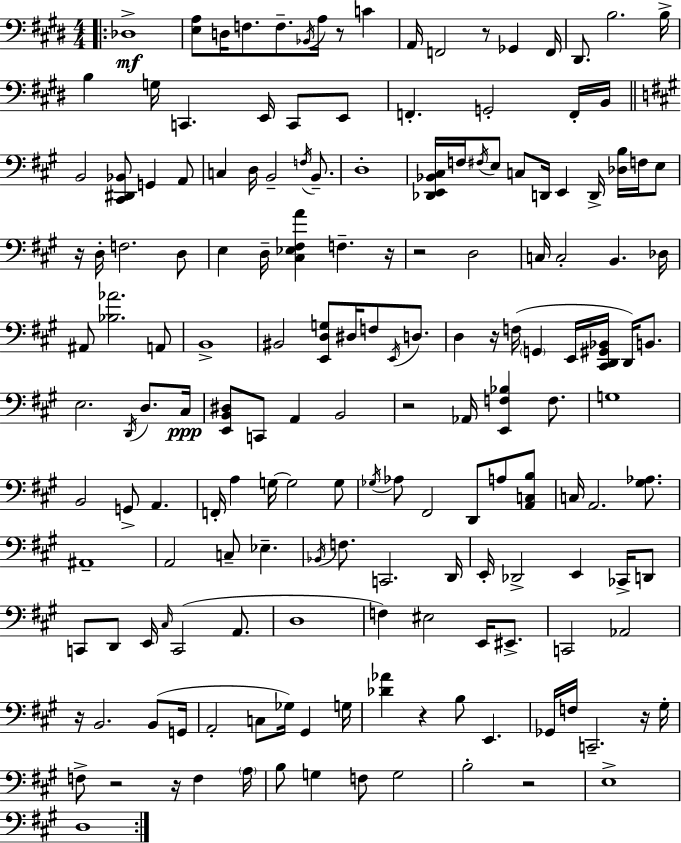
{
  \clef bass
  \numericTimeSignature
  \time 4/4
  \key e \major
  \repeat volta 2 { \bar ".|:" des1->\mf | <e a>8 d16 f8. f8.-- \acciaccatura { bes,16 } a16 r8 c'4 | a,16 f,2 r8 ges,4 f,16 | dis,8. b2. b16-> | \break b4 g16 c,4. e,16 c,8 e,8 | f,4.-. g,2-. f,16-. b,16 | \bar "||" \break \key a \major b,2 <cis, dis, bes,>8 g,4 a,8 | c4 d16 b,2-- \acciaccatura { f16 } b,8.-- | d1-. | <des, e, bes, cis>16 f16 \acciaccatura { fis16 } e8 c8 d,16 e,4 d,16-> <des b>16 f16 e8 | \break r16 d16-. f2. d8 | e4 d16-- <cis ees fis a'>4 f4.-- r16 | r2 d2 | c16 c2-. b,4. des16 | \break ais,8 <bes aes'>2. a,8 | b,1-> | bis,2 <e, d g>8 dis16 f8 \acciaccatura { e,16 } d8. | d4 r16 f16( \parenthesize g,4 e,16 <cis, d, gis, bes,>16 d,16) b,8. | \break e2. \acciaccatura { d,16 } d8. cis16\ppp | <e, b, dis>8 c,8 a,4 b,2 | r2 aes,16 <e, f bes>4 f8. | g1 | \break b,2 g,8-> a,4. | f,16-. a4 g16~ g2 g8 | \acciaccatura { ges16 } aes8 fis,2 d,8 a8 <a, c b>8 | c16 a,2. <gis aes>8. | \break ais,1-- | a,2 c8-- ees4.-- | \acciaccatura { bes,16 } f8. c,2. d,16 | e,16-. des,2-> e,4 ces,16-> d,8 | \break c,8 d,8 e,16 \grace { cis16 } c,2( a,8. | d1 | f4) eis2 e,16 eis,8.-> | c,2 aes,2 | \break r16 b,2. b,8( g,16 | a,2-. c8 ges16) gis,4 g16 | <des' aes'>4 r4 b8 e,4. | ges,16 f16 c,2.-- r16 gis16-. | \break f8-> r2 r16 f4 \parenthesize a16 | b8 g4 f8 g2 | b2-. r2 | e1-> | \break d1 | }
}